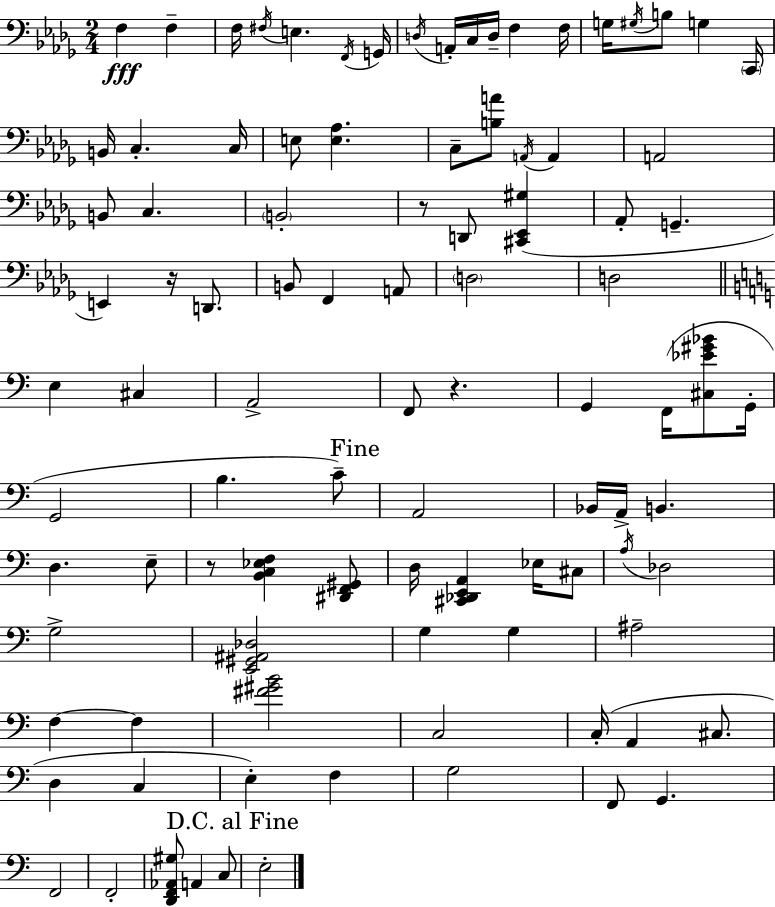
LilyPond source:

{
  \clef bass
  \numericTimeSignature
  \time 2/4
  \key bes \minor
  f4\fff f4-- | f16 \acciaccatura { fis16 } e4. \acciaccatura { f,16 } g,16 | \acciaccatura { d16 } a,16-. c16 d16-- f4 f16 | g16 \acciaccatura { gis16 } b8 g4 \parenthesize c,16 | \break b,16 c4.-. c16 | e8 <e aes>4. | c8-- <b a'>8 \acciaccatura { a,16 } a,4 | a,2 | \break b,8 c4. | \parenthesize b,2-. | r8 d,8 <cis, ees, gis>4( | aes,8-. g,4.-- | \break e,4) r16 d,8. | b,8 f,4 a,8 | \parenthesize d2 | d2 | \break \bar "||" \break \key c \major e4 cis4 | a,2-> | f,8 r4. | g,4 f,16( <cis ees' gis' bes'>8 g,16-. | \break g,2 | b4. c'8--) | \once \override Score.RehearsalMark.break-visibility = #begin-of-line-invisible \once \override Score.RehearsalMark.self-alignment-X = #RIGHT \mark "Fine" a,2 | bes,16 a,16-> b,4. | \break d4. e8-- | r8 <b, c ees f>4 <dis, f, gis,>8 | d16 <cis, des, e, a,>4 ees16 cis8 | \acciaccatura { a16 } des2 | \break g2-> | <e, gis, ais, des>2 | g4 g4 | ais2-- | \break f4~ f4 | <fis' gis' b'>2 | c2 | c16-.( a,4 cis8. | \break d4 c4 | e4-.) f4 | g2 | f,8 g,4. | \break f,2 | f,2-. | <d, f, aes, gis>8 a,4 c8 | e2-. | \break \once \override Score.RehearsalMark.break-visibility = #begin-of-line-invisible \once \override Score.RehearsalMark.self-alignment-X = #RIGHT \mark "D.C. al Fine" \bar "|."
}